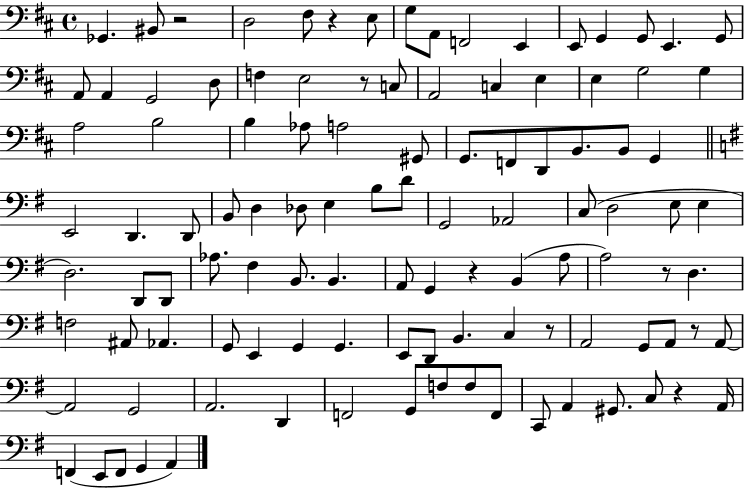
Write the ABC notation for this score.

X:1
T:
M:C
L:1/8
K:D clef=bass
_G,,3 ^B,, z4 | D,4 F, z2 E, | G, A,, =F,,4 E,,2 | E,, G,,2 G,, E,,3 G,, |
A,, A,,2 G,,4 D, | =F,2 E,4 z =C, | A,,4 =C,2 E,2 | E,2 G,4 G,2 |
A,4 B,4 | B,2 _A, =A,4 ^G,, | G,,3/2 =F,, D,, B,,3/2 B,, G,,2 ||
K:G clef=bass
E,,4 D,,3 D,, | B,, D,2 _D, E,2 B, =D | G,,4 _A,,4 | (C, D,4 E, E,2 |
D,6) D,, D,, | _A,3/2 F,2 B,,3/2 B,,3 | A,, G,,2 z2 (B,,2 A, | A,4) z D,3 |
=F,4 ^A,, _A,,3 | G,, E,,2 G,,2 G,,3 | E,, D,, B,,3 C,2 z | A,,4 G,, A,, z A,,- |
A,,4 G,,4 | A,,6 D,,2 | =F,,4 G,, =F, =F, =F,, | C,, A,,2 ^G,,3/2 C, z2 A,,/2 |
(=F,,2 E,, =F,, G,,2 A,,2) |]